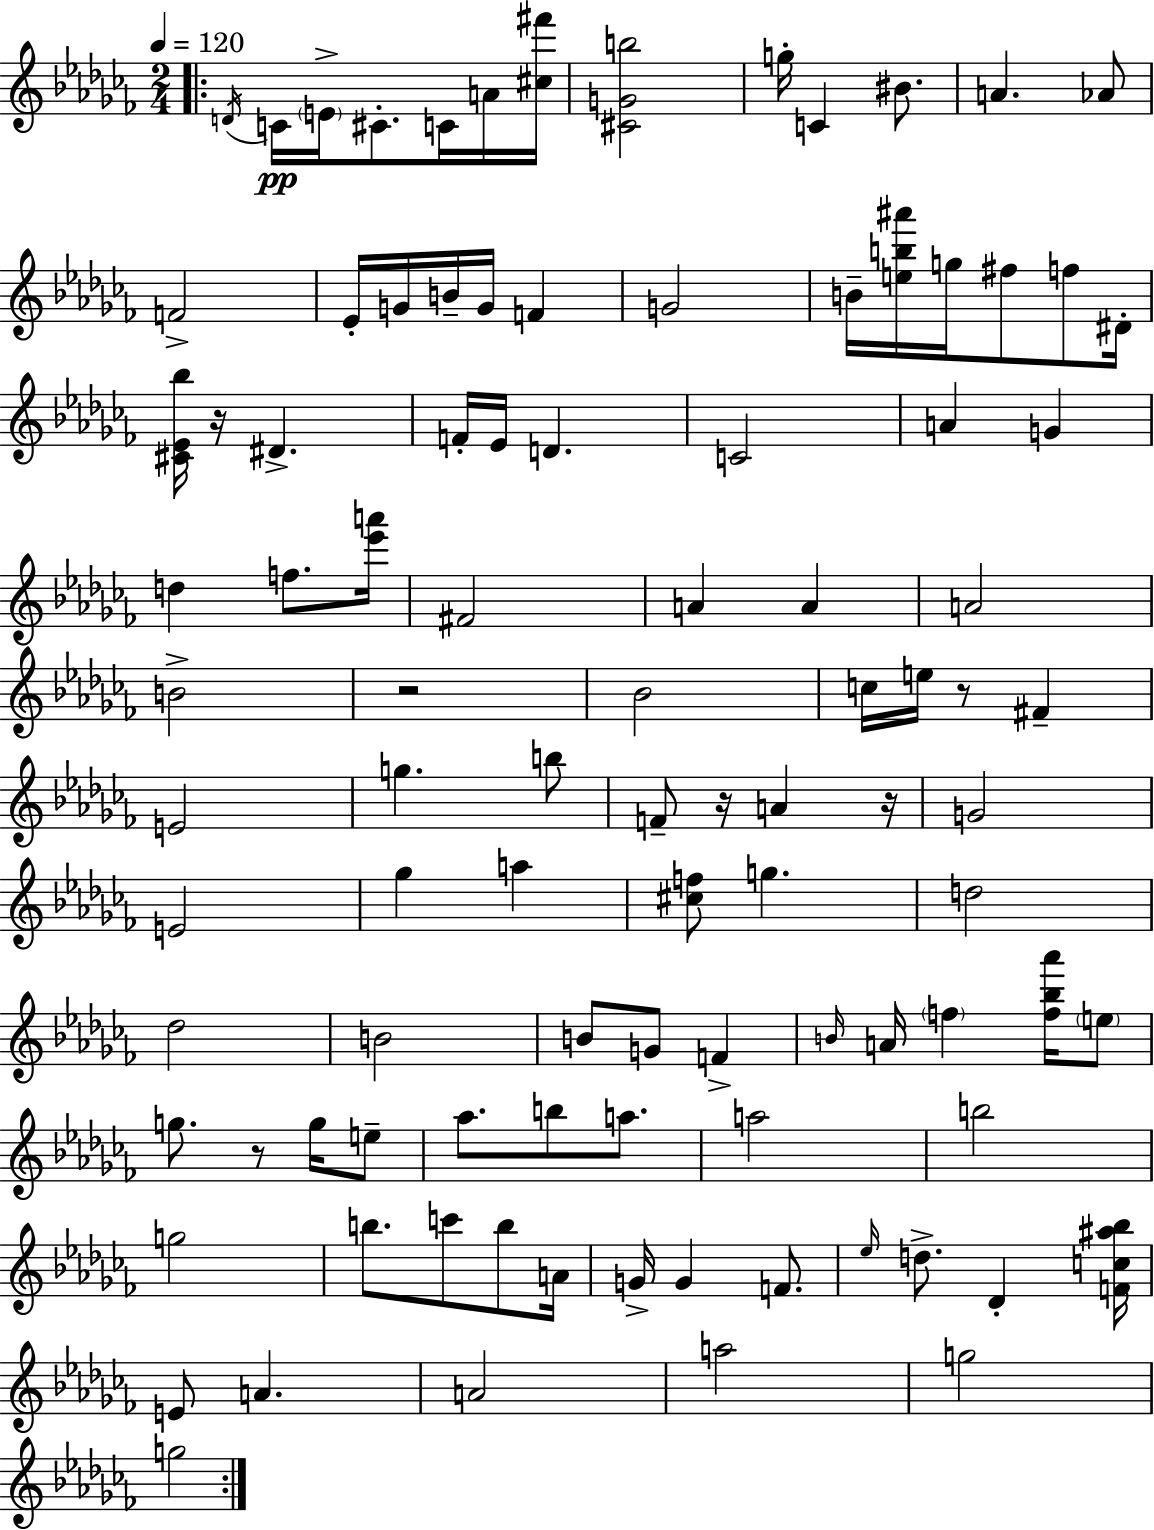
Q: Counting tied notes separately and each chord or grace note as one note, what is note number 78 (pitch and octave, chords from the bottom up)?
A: B5